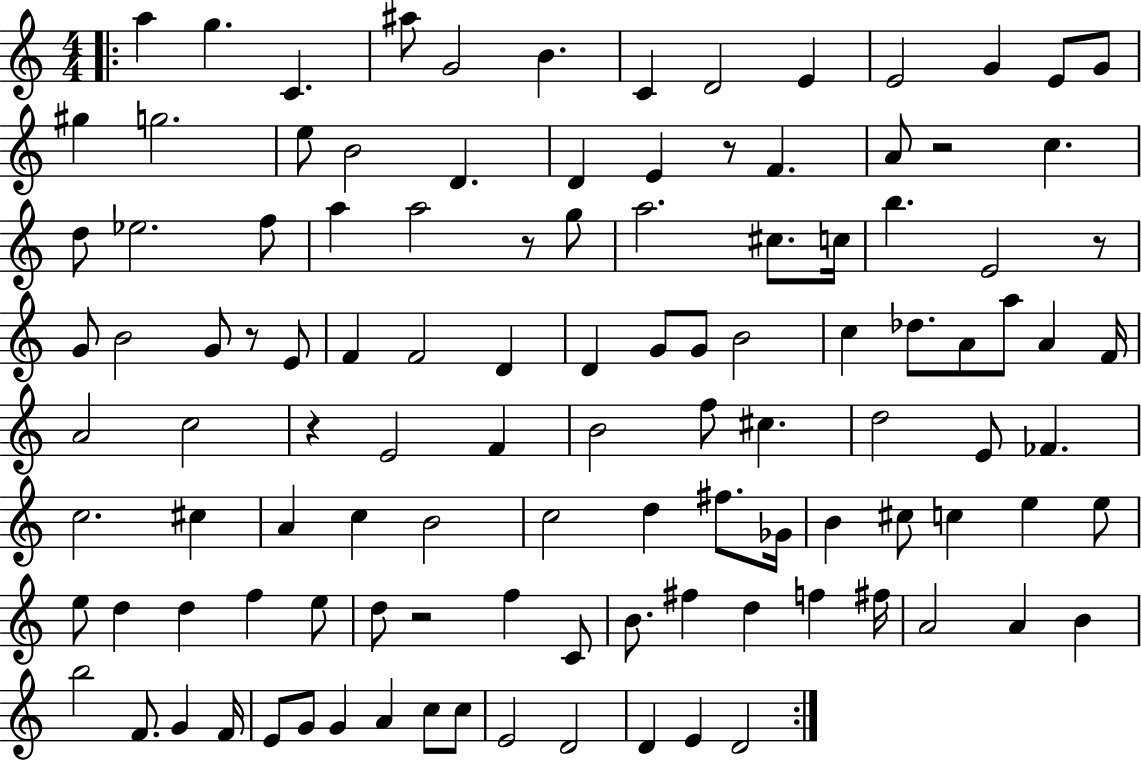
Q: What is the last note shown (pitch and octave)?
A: D4